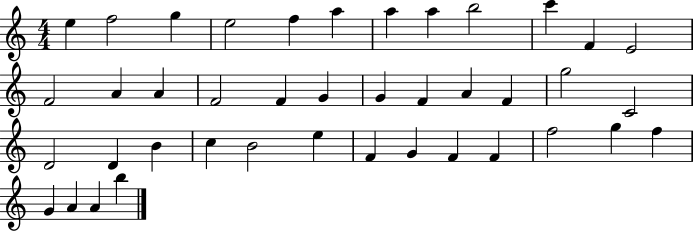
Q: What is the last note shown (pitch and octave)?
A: B5